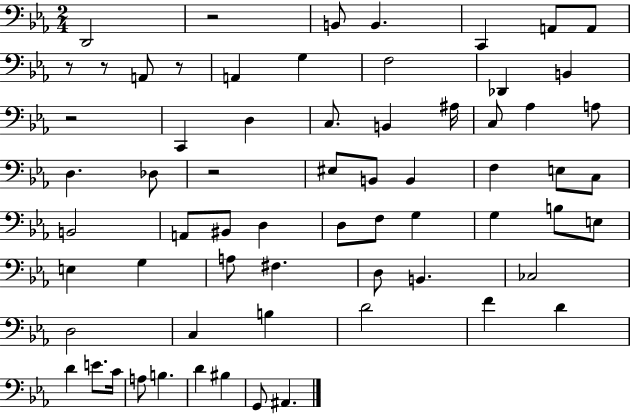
X:1
T:
M:2/4
L:1/8
K:Eb clef=bass
D,,4 | z4 | =B,, =B,,3 | C,,2 =A,, =A,, |
z z =A,, z | =A,,2 G,2 | F,4 | _D,,2 =B,,2 |
z4 | C,,2 D,2 | C,3/2 =B,,2 ^A,/2 | C, A,2 =A, |
D,3 _D, | z4 | ^E, =B,, =B,,2 | F,2 =E, C, |
=B,,4 | =A,, ^B,, D,2 | D, F, G,2 | G,2 =B, =E, |
=E,2 G,2 | =A, ^F,3 | D, =B,,3 | _C,4 |
D,4 | C,2 =B,2 | D4 | F2 D2 |
D2 =E3/2 C/2 | =A, =B,3 | D2 ^B,2 | G,, ^A,,3 |]